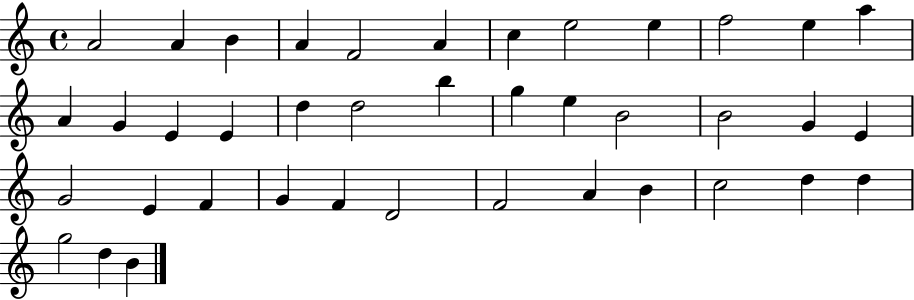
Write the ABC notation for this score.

X:1
T:
M:C
L:1/8
K:C
A4 A2 B2 | A2 F4 A2 | c2 e4 e2 | f4 e2 a2 |
A2 G2 E2 E2 | d2 d4 b2 | g2 e2 B4 | B4 G2 E2 |
G4 E2 F2 | G2 F2 D4 | F4 A2 B2 | c4 d2 d2 |
g4 d2 B2 |]